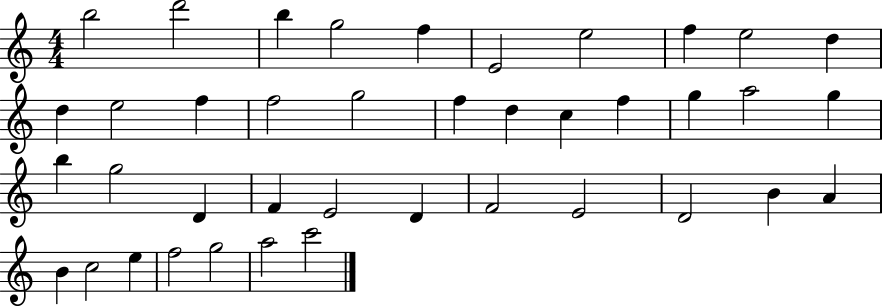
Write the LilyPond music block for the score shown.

{
  \clef treble
  \numericTimeSignature
  \time 4/4
  \key c \major
  b''2 d'''2 | b''4 g''2 f''4 | e'2 e''2 | f''4 e''2 d''4 | \break d''4 e''2 f''4 | f''2 g''2 | f''4 d''4 c''4 f''4 | g''4 a''2 g''4 | \break b''4 g''2 d'4 | f'4 e'2 d'4 | f'2 e'2 | d'2 b'4 a'4 | \break b'4 c''2 e''4 | f''2 g''2 | a''2 c'''2 | \bar "|."
}